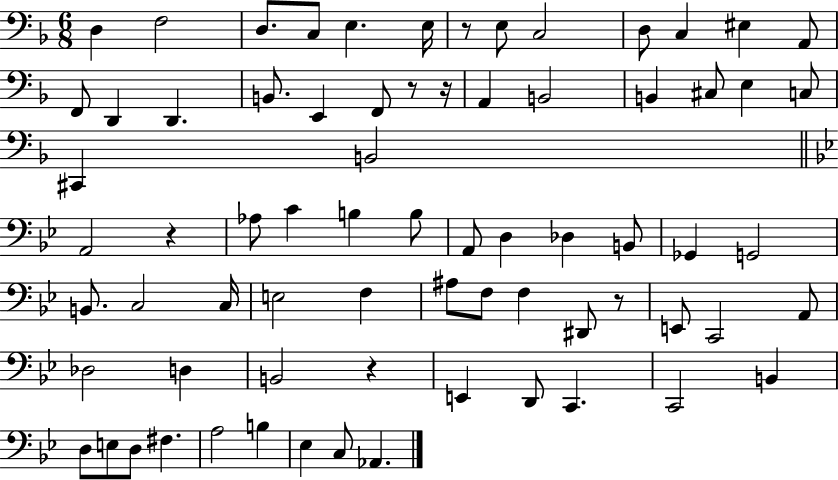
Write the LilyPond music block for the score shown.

{
  \clef bass
  \numericTimeSignature
  \time 6/8
  \key f \major
  d4 f2 | d8. c8 e4. e16 | r8 e8 c2 | d8 c4 eis4 a,8 | \break f,8 d,4 d,4. | b,8. e,4 f,8 r8 r16 | a,4 b,2 | b,4 cis8 e4 c8 | \break cis,4 b,2 | \bar "||" \break \key g \minor a,2 r4 | aes8 c'4 b4 b8 | a,8 d4 des4 b,8 | ges,4 g,2 | \break b,8. c2 c16 | e2 f4 | ais8 f8 f4 dis,8 r8 | e,8 c,2 a,8 | \break des2 d4 | b,2 r4 | e,4 d,8 c,4. | c,2 b,4 | \break d8 e8 d8 fis4. | a2 b4 | ees4 c8 aes,4. | \bar "|."
}